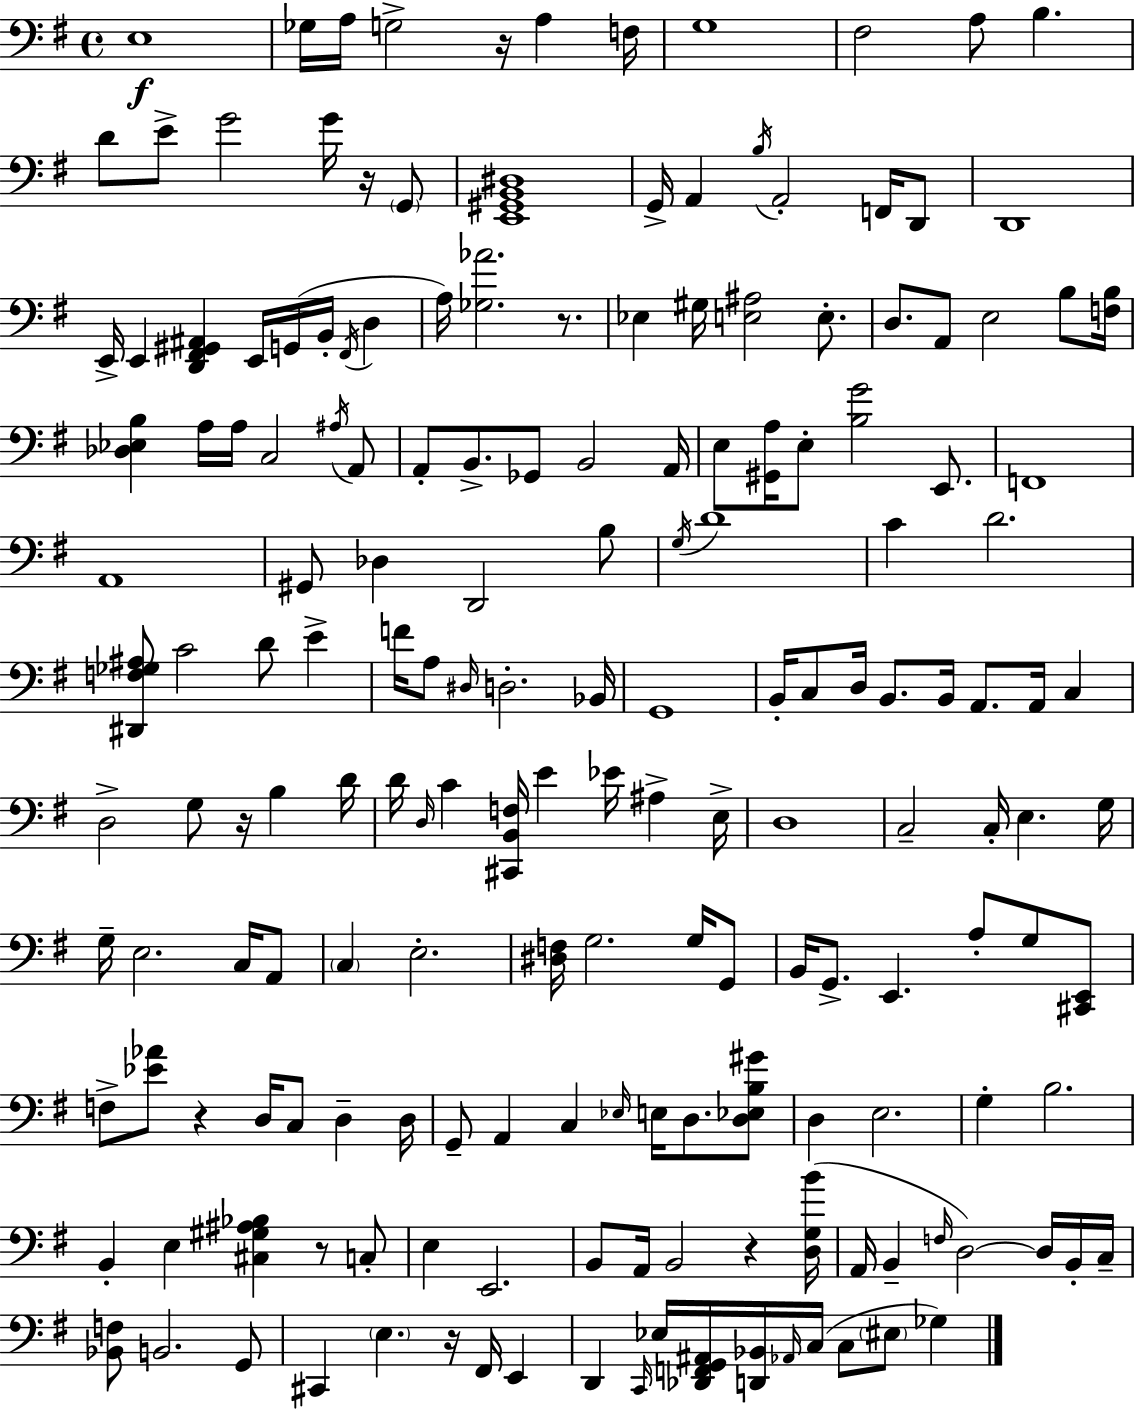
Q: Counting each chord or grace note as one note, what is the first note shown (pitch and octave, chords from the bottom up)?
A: E3